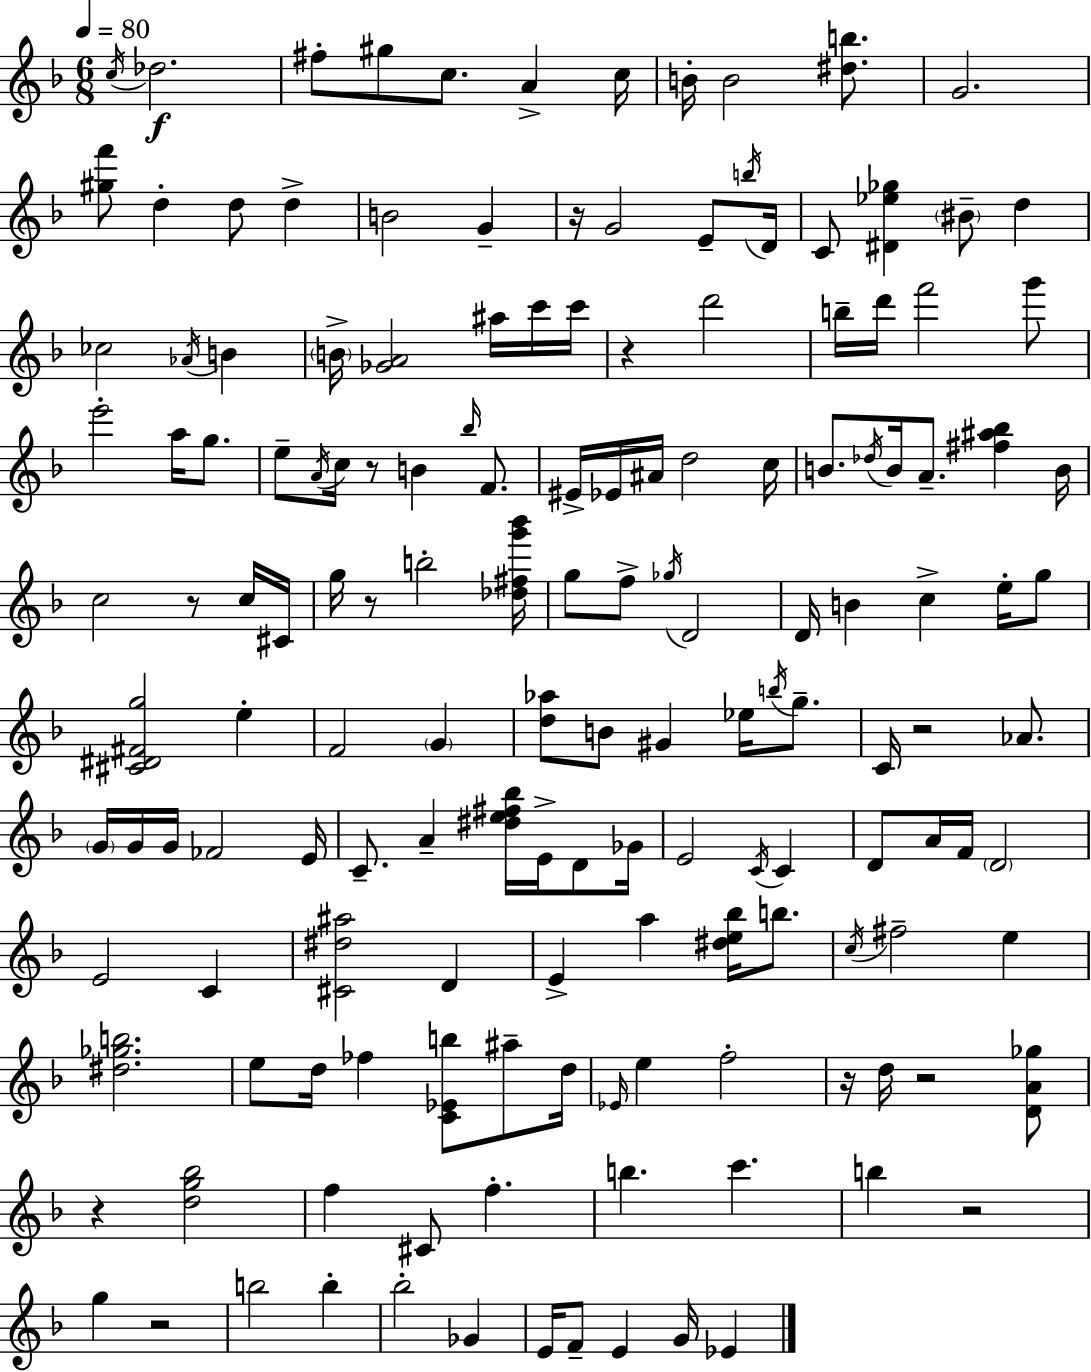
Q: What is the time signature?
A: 6/8